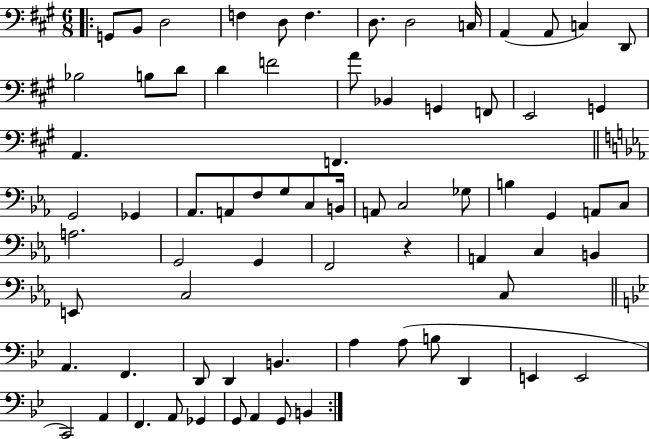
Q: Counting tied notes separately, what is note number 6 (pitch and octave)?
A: F3